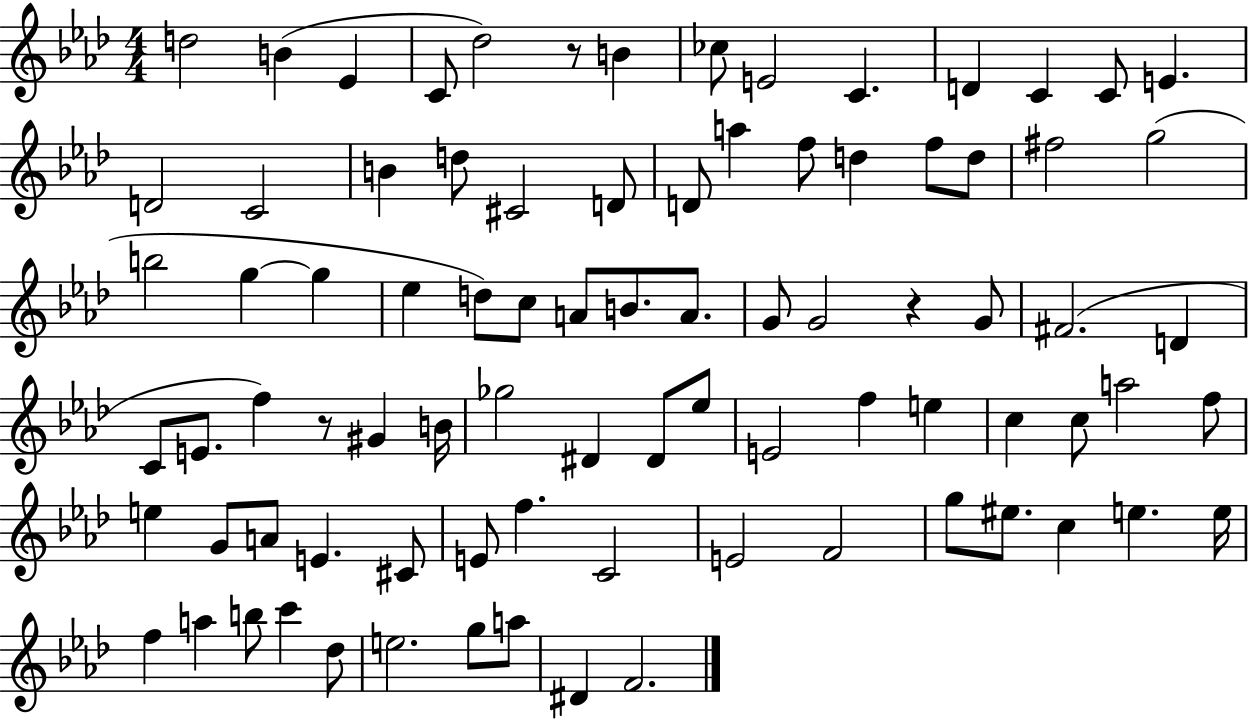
D5/h B4/q Eb4/q C4/e Db5/h R/e B4/q Cb5/e E4/h C4/q. D4/q C4/q C4/e E4/q. D4/h C4/h B4/q D5/e C#4/h D4/e D4/e A5/q F5/e D5/q F5/e D5/e F#5/h G5/h B5/h G5/q G5/q Eb5/q D5/e C5/e A4/e B4/e. A4/e. G4/e G4/h R/q G4/e F#4/h. D4/q C4/e E4/e. F5/q R/e G#4/q B4/s Gb5/h D#4/q D#4/e Eb5/e E4/h F5/q E5/q C5/q C5/e A5/h F5/e E5/q G4/e A4/e E4/q. C#4/e E4/e F5/q. C4/h E4/h F4/h G5/e E#5/e. C5/q E5/q. E5/s F5/q A5/q B5/e C6/q Db5/e E5/h. G5/e A5/e D#4/q F4/h.